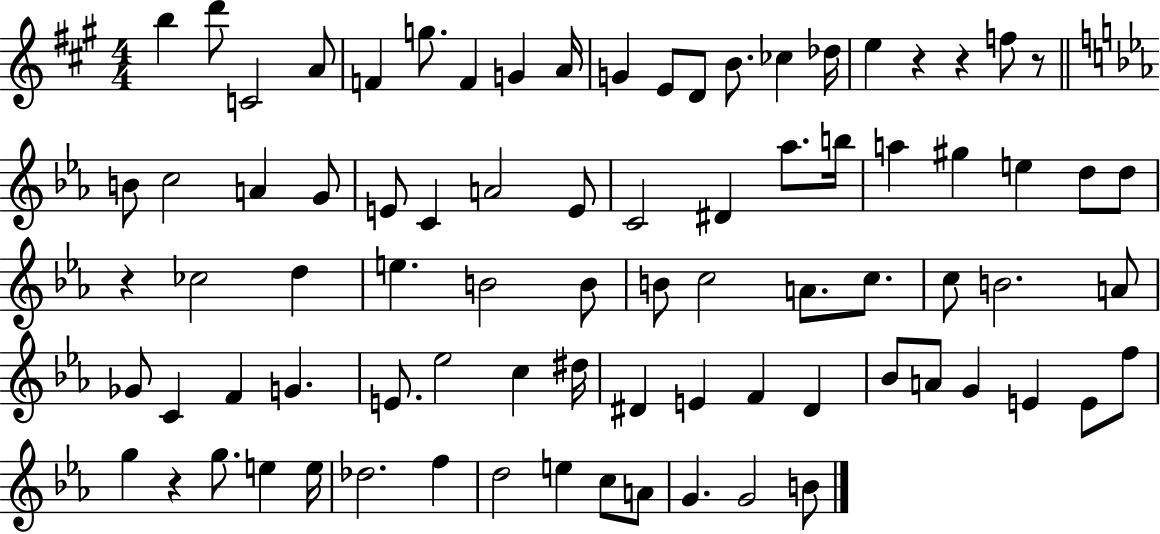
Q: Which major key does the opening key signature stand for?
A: A major